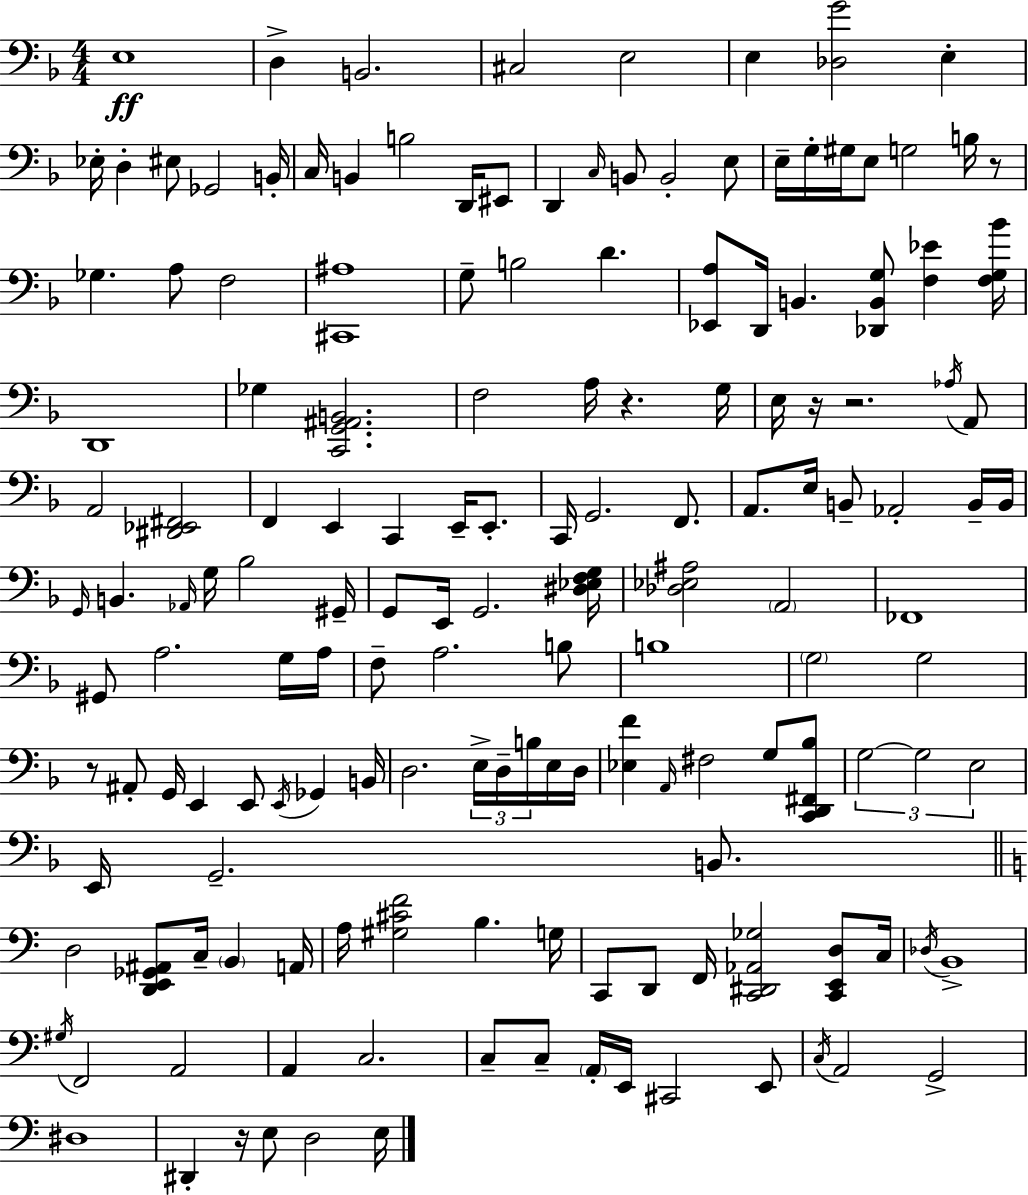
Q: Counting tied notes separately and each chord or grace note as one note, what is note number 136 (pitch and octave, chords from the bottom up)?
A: C3